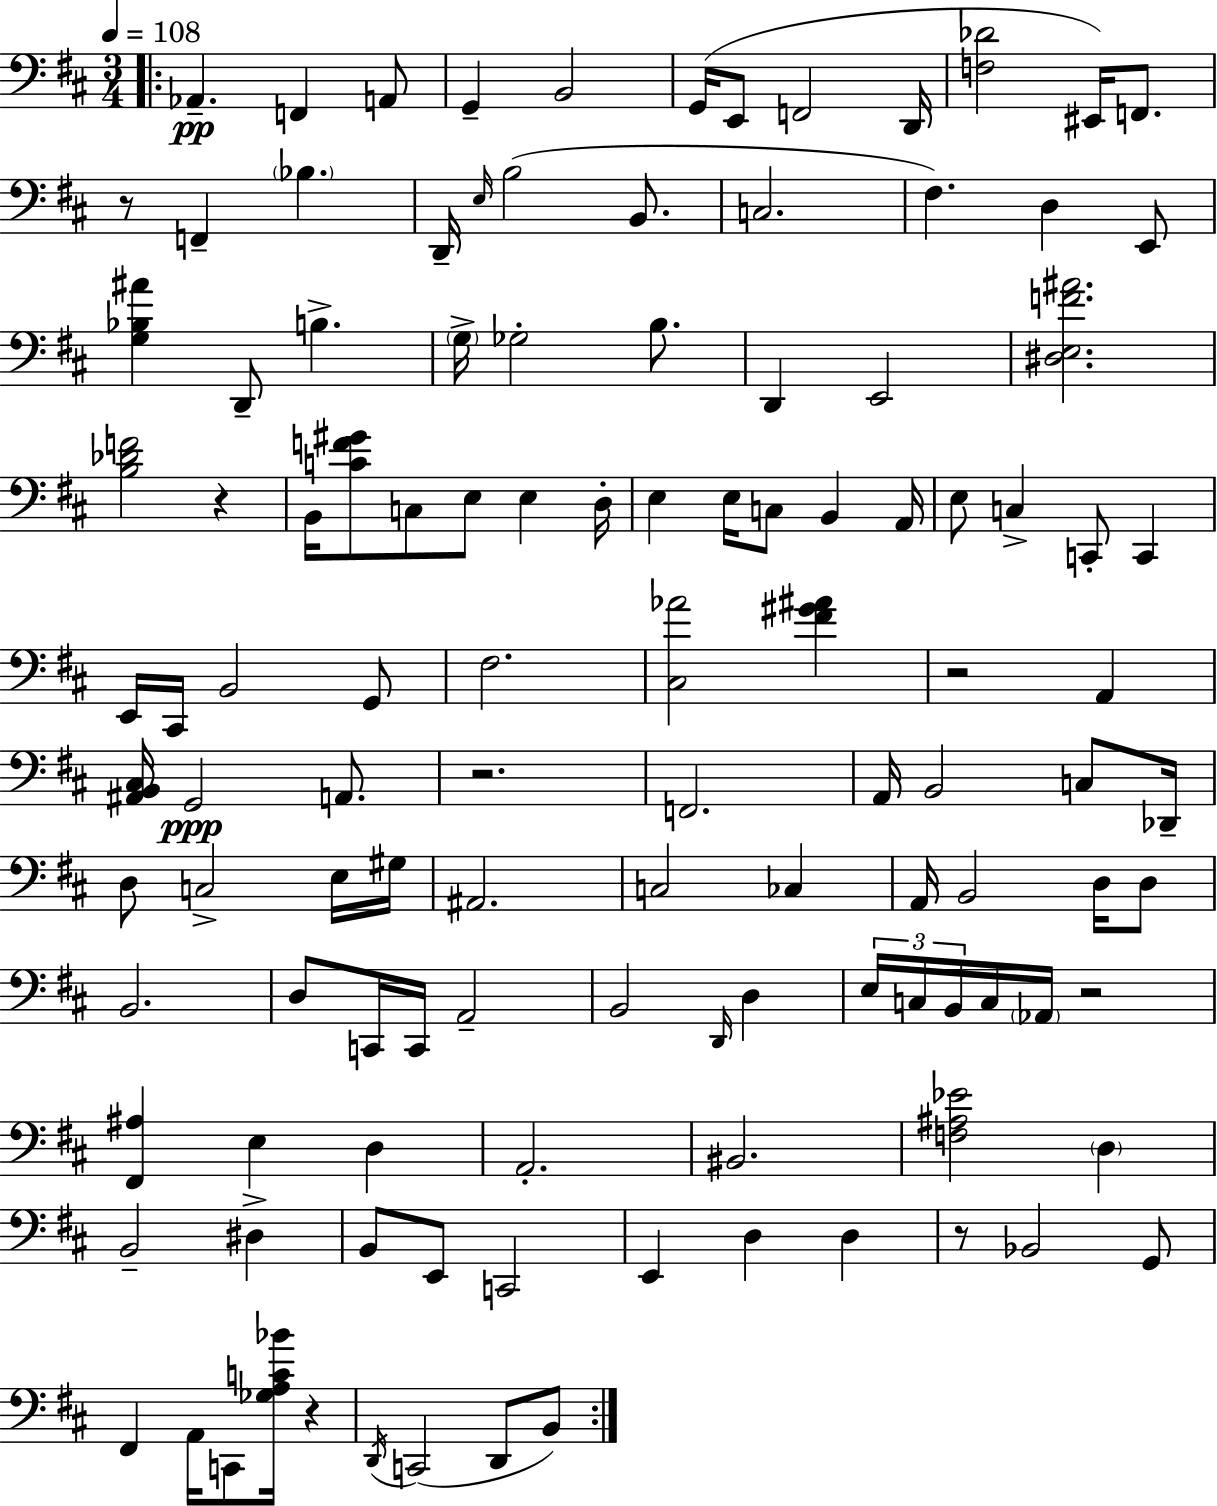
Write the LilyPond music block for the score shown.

{
  \clef bass
  \numericTimeSignature
  \time 3/4
  \key d \major
  \tempo 4 = 108
  \repeat volta 2 { \bar ".|:" aes,4.--\pp f,4 a,8 | g,4-- b,2 | g,16( e,8 f,2 d,16 | <f des'>2 eis,16) f,8. | \break r8 f,4-- \parenthesize bes4. | d,16-- \grace { e16 }( b2 b,8. | c2. | fis4.) d4 e,8 | \break <g bes ais'>4 d,8-- b4.-> | \parenthesize g16-> ges2-. b8. | d,4 e,2 | <dis e f' ais'>2. | \break <b des' f'>2 r4 | b,16 <c' f' gis'>8 c8 e8 e4 d16-. | e4 e16 c8 b,4 a,16 | e8 c4-> c,8-. c,4 | \break e,16 cis,16 b,2 g,8 | fis2. | <cis aes'>2 <fis' gis' ais'>4 | r2 a,4 | \break <ais, b, cis>16 g,2\ppp a,8. | r2. | f,2. | a,16 b,2 c8 des,16-- | \break d8 c2-> e16 gis16 | ais,2. | c2 ces4 | a,16 b,2 d16 d8 | \break b,2. | d8 c,16 c,16 a,2-- | b,2 \grace { d,16 } d4 | \tuplet 3/2 { e16 c16 b,16 } c16 \parenthesize aes,16 r2 | \break <fis, ais>4 e4 d4 | a,2.-. | bis,2. | <f ais ees'>2 \parenthesize d4 | \break b,2-- dis4-> | b,8 e,8 c,2 | e,4 d4 d4 | r8 bes,2 g,8 | \break fis,4 a,16 c,8 <ges a c' bes'>16 r4 | \acciaccatura { d,16 }( c,2 d,8 b,8) | }
}